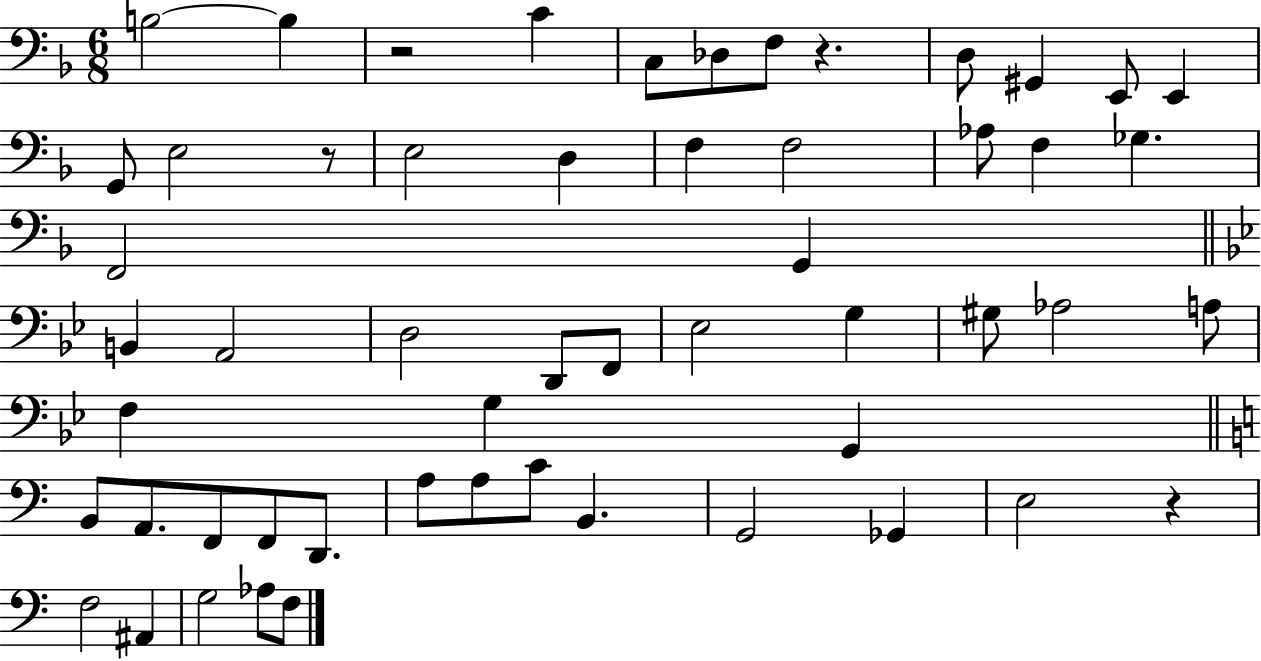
{
  \clef bass
  \numericTimeSignature
  \time 6/8
  \key f \major
  b2~ b4 | r2 c'4 | c8 des8 f8 r4. | d8 gis,4 e,8 e,4 | \break g,8 e2 r8 | e2 d4 | f4 f2 | aes8 f4 ges4. | \break f,2 g,4 | \bar "||" \break \key g \minor b,4 a,2 | d2 d,8 f,8 | ees2 g4 | gis8 aes2 a8 | \break f4 g4 g,4 | \bar "||" \break \key a \minor b,8 a,8. f,8 f,8 d,8. | a8 a8 c'8 b,4. | g,2 ges,4 | e2 r4 | \break f2 ais,4 | g2 aes8 f8 | \bar "|."
}